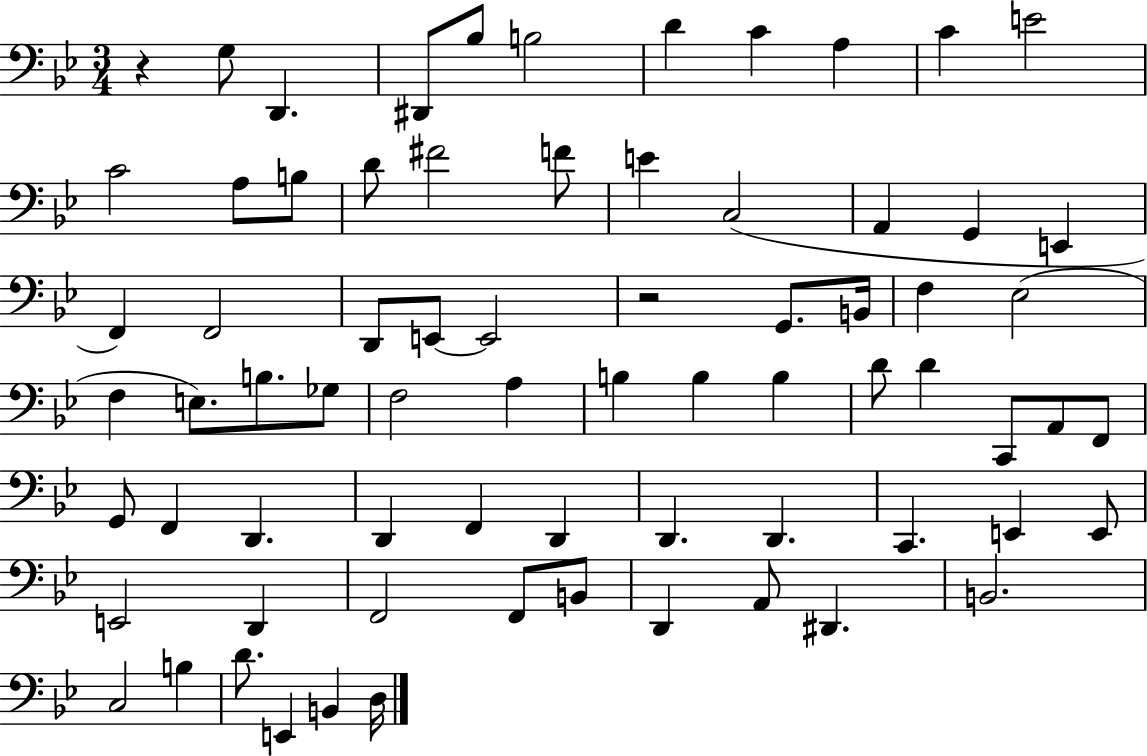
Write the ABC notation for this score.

X:1
T:
M:3/4
L:1/8
K:Bb clef=bass
z2 G, D,,3 | ^D,, B, =B,4 | D2 C2 A,2 | C2 =E4 |
C4 A, =B, | D ^F4 =F | =E2 (C,4 | A,,2 G,,2 =E,,2 |
F,,2) F,,4 | D,, =E,,- =E,,4 | z4 G,,3/2 =B,,/2 | F,2 (E,4 |
F,2 =E,3/2) =B,3/2 _G, | F,4 A,2 | =B,2 =B,2 =B,2 | D D2 C,, A,, F,, |
G,, F,,2 D,,3 | D,,2 F,,2 D,,2 | D,,3 D,,3 | C,,3 =E,,2 =E,, |
=E,,4 D,,2 | F,,4 F,, =B,, | D,,2 A,, ^D,,3 | =B,,6 |
C,4 =B,2 | D3/2 =E,,2 =B,,2 D,/2 |]